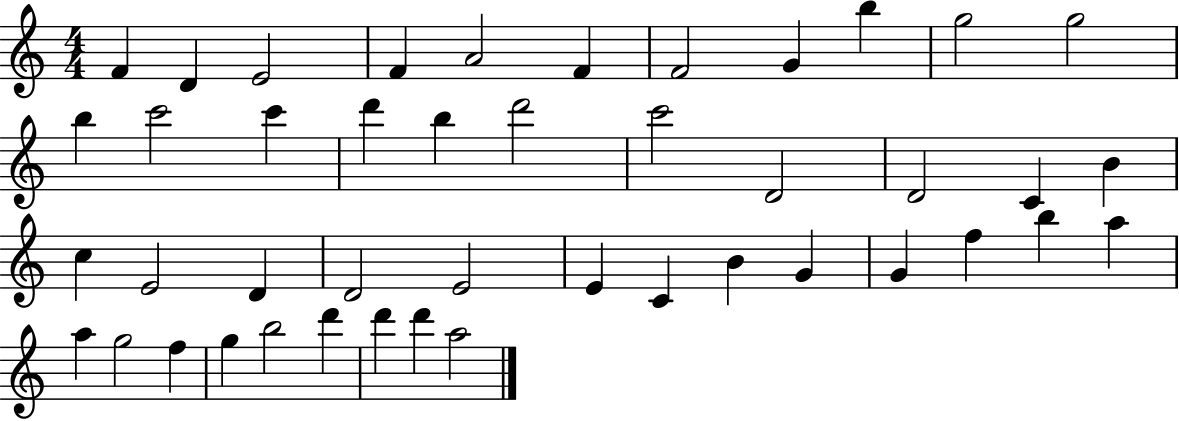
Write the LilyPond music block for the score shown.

{
  \clef treble
  \numericTimeSignature
  \time 4/4
  \key c \major
  f'4 d'4 e'2 | f'4 a'2 f'4 | f'2 g'4 b''4 | g''2 g''2 | \break b''4 c'''2 c'''4 | d'''4 b''4 d'''2 | c'''2 d'2 | d'2 c'4 b'4 | \break c''4 e'2 d'4 | d'2 e'2 | e'4 c'4 b'4 g'4 | g'4 f''4 b''4 a''4 | \break a''4 g''2 f''4 | g''4 b''2 d'''4 | d'''4 d'''4 a''2 | \bar "|."
}